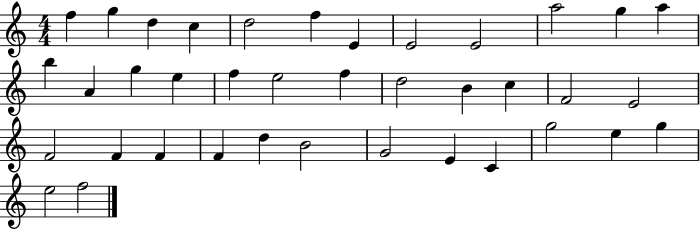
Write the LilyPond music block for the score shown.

{
  \clef treble
  \numericTimeSignature
  \time 4/4
  \key c \major
  f''4 g''4 d''4 c''4 | d''2 f''4 e'4 | e'2 e'2 | a''2 g''4 a''4 | \break b''4 a'4 g''4 e''4 | f''4 e''2 f''4 | d''2 b'4 c''4 | f'2 e'2 | \break f'2 f'4 f'4 | f'4 d''4 b'2 | g'2 e'4 c'4 | g''2 e''4 g''4 | \break e''2 f''2 | \bar "|."
}